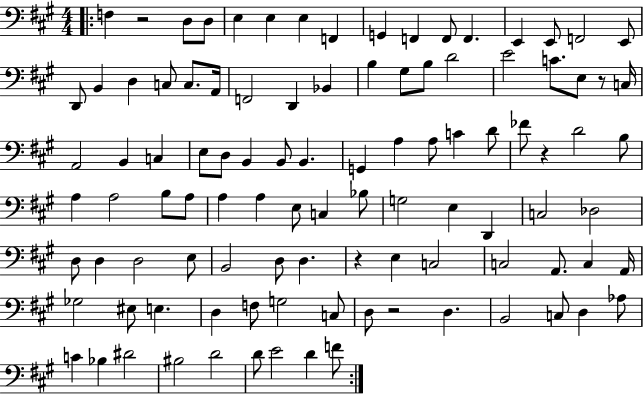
{
  \clef bass
  \numericTimeSignature
  \time 4/4
  \key a \major
  \repeat volta 2 { \bar ".|:" f4 r2 d8 d8 | e4 e4 e4 f,4 | g,4 f,4 f,8 f,4. | e,4 e,8 f,2 e,8 | \break d,8 b,4 d4 c8 c8. a,16 | f,2 d,4 bes,4 | b4 gis8 b8 d'2 | e'2 c'8. e8 r8 c16 | \break a,2 b,4 c4 | e8 d8 b,4 b,8 b,4. | g,4 a4 a8 c'4 d'8 | fes'8 r4 d'2 b8 | \break a4 a2 b8 a8 | a4 a4 e8 c4 bes8 | g2 e4 d,4 | c2 des2 | \break d8 d4 d2 e8 | b,2 d8 d4. | r4 e4 c2 | c2 a,8. c4 a,16 | \break ges2 eis8 e4. | d4 f8 g2 c8 | d8 r2 d4. | b,2 c8 d4 aes8 | \break c'4 bes4 dis'2 | bis2 d'2 | d'8 e'2 d'4 f'8 | }
}